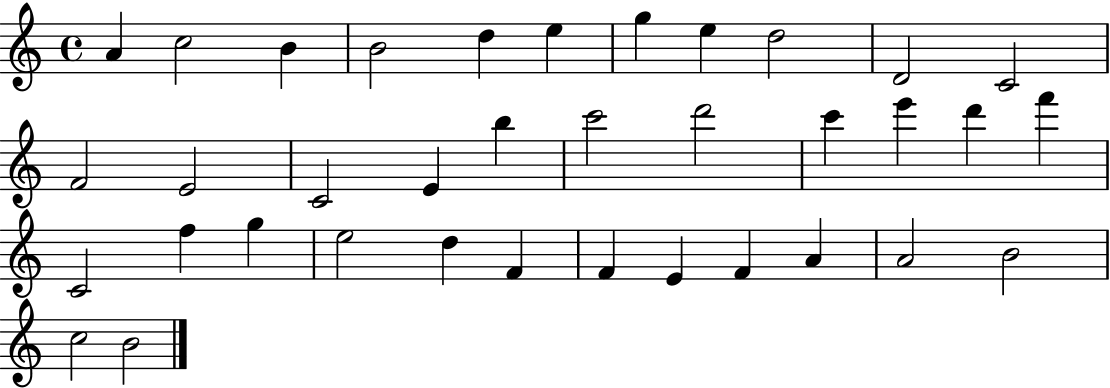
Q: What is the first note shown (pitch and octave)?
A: A4